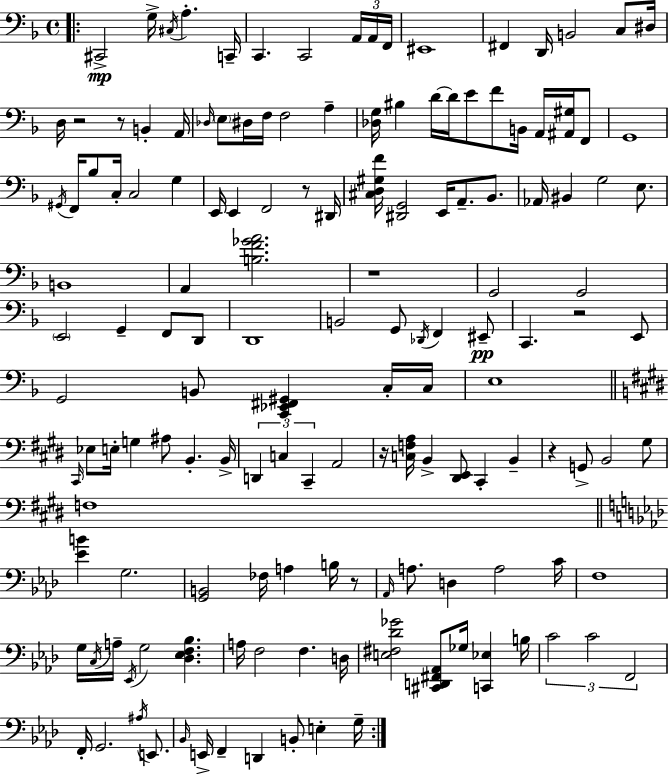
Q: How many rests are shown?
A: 8